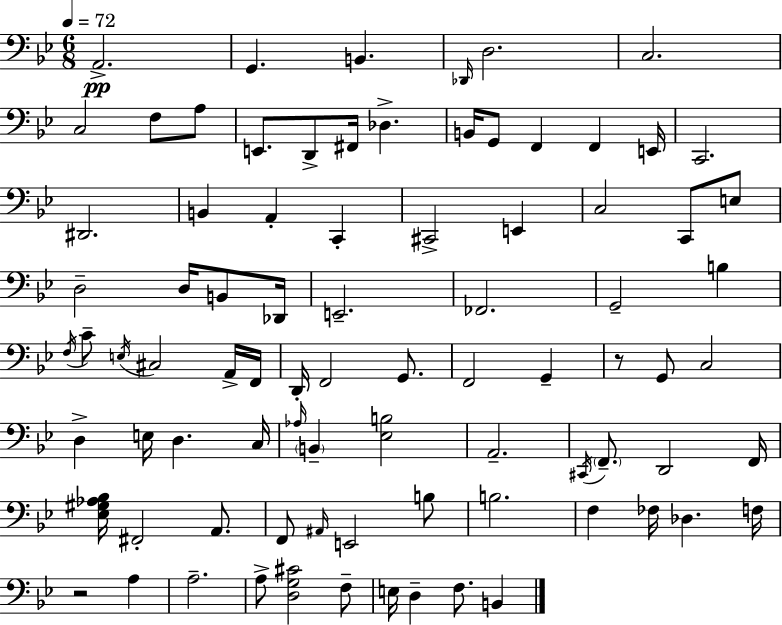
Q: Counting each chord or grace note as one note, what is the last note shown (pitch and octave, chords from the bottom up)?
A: B2